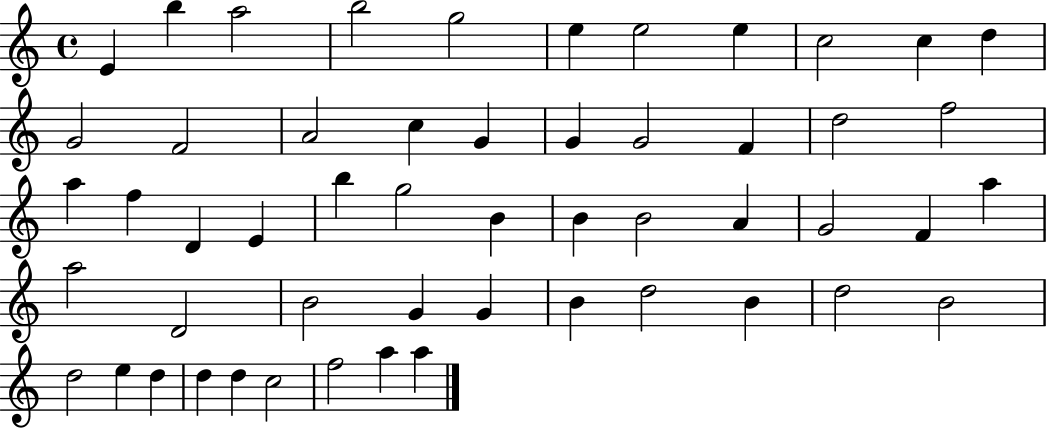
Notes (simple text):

E4/q B5/q A5/h B5/h G5/h E5/q E5/h E5/q C5/h C5/q D5/q G4/h F4/h A4/h C5/q G4/q G4/q G4/h F4/q D5/h F5/h A5/q F5/q D4/q E4/q B5/q G5/h B4/q B4/q B4/h A4/q G4/h F4/q A5/q A5/h D4/h B4/h G4/q G4/q B4/q D5/h B4/q D5/h B4/h D5/h E5/q D5/q D5/q D5/q C5/h F5/h A5/q A5/q